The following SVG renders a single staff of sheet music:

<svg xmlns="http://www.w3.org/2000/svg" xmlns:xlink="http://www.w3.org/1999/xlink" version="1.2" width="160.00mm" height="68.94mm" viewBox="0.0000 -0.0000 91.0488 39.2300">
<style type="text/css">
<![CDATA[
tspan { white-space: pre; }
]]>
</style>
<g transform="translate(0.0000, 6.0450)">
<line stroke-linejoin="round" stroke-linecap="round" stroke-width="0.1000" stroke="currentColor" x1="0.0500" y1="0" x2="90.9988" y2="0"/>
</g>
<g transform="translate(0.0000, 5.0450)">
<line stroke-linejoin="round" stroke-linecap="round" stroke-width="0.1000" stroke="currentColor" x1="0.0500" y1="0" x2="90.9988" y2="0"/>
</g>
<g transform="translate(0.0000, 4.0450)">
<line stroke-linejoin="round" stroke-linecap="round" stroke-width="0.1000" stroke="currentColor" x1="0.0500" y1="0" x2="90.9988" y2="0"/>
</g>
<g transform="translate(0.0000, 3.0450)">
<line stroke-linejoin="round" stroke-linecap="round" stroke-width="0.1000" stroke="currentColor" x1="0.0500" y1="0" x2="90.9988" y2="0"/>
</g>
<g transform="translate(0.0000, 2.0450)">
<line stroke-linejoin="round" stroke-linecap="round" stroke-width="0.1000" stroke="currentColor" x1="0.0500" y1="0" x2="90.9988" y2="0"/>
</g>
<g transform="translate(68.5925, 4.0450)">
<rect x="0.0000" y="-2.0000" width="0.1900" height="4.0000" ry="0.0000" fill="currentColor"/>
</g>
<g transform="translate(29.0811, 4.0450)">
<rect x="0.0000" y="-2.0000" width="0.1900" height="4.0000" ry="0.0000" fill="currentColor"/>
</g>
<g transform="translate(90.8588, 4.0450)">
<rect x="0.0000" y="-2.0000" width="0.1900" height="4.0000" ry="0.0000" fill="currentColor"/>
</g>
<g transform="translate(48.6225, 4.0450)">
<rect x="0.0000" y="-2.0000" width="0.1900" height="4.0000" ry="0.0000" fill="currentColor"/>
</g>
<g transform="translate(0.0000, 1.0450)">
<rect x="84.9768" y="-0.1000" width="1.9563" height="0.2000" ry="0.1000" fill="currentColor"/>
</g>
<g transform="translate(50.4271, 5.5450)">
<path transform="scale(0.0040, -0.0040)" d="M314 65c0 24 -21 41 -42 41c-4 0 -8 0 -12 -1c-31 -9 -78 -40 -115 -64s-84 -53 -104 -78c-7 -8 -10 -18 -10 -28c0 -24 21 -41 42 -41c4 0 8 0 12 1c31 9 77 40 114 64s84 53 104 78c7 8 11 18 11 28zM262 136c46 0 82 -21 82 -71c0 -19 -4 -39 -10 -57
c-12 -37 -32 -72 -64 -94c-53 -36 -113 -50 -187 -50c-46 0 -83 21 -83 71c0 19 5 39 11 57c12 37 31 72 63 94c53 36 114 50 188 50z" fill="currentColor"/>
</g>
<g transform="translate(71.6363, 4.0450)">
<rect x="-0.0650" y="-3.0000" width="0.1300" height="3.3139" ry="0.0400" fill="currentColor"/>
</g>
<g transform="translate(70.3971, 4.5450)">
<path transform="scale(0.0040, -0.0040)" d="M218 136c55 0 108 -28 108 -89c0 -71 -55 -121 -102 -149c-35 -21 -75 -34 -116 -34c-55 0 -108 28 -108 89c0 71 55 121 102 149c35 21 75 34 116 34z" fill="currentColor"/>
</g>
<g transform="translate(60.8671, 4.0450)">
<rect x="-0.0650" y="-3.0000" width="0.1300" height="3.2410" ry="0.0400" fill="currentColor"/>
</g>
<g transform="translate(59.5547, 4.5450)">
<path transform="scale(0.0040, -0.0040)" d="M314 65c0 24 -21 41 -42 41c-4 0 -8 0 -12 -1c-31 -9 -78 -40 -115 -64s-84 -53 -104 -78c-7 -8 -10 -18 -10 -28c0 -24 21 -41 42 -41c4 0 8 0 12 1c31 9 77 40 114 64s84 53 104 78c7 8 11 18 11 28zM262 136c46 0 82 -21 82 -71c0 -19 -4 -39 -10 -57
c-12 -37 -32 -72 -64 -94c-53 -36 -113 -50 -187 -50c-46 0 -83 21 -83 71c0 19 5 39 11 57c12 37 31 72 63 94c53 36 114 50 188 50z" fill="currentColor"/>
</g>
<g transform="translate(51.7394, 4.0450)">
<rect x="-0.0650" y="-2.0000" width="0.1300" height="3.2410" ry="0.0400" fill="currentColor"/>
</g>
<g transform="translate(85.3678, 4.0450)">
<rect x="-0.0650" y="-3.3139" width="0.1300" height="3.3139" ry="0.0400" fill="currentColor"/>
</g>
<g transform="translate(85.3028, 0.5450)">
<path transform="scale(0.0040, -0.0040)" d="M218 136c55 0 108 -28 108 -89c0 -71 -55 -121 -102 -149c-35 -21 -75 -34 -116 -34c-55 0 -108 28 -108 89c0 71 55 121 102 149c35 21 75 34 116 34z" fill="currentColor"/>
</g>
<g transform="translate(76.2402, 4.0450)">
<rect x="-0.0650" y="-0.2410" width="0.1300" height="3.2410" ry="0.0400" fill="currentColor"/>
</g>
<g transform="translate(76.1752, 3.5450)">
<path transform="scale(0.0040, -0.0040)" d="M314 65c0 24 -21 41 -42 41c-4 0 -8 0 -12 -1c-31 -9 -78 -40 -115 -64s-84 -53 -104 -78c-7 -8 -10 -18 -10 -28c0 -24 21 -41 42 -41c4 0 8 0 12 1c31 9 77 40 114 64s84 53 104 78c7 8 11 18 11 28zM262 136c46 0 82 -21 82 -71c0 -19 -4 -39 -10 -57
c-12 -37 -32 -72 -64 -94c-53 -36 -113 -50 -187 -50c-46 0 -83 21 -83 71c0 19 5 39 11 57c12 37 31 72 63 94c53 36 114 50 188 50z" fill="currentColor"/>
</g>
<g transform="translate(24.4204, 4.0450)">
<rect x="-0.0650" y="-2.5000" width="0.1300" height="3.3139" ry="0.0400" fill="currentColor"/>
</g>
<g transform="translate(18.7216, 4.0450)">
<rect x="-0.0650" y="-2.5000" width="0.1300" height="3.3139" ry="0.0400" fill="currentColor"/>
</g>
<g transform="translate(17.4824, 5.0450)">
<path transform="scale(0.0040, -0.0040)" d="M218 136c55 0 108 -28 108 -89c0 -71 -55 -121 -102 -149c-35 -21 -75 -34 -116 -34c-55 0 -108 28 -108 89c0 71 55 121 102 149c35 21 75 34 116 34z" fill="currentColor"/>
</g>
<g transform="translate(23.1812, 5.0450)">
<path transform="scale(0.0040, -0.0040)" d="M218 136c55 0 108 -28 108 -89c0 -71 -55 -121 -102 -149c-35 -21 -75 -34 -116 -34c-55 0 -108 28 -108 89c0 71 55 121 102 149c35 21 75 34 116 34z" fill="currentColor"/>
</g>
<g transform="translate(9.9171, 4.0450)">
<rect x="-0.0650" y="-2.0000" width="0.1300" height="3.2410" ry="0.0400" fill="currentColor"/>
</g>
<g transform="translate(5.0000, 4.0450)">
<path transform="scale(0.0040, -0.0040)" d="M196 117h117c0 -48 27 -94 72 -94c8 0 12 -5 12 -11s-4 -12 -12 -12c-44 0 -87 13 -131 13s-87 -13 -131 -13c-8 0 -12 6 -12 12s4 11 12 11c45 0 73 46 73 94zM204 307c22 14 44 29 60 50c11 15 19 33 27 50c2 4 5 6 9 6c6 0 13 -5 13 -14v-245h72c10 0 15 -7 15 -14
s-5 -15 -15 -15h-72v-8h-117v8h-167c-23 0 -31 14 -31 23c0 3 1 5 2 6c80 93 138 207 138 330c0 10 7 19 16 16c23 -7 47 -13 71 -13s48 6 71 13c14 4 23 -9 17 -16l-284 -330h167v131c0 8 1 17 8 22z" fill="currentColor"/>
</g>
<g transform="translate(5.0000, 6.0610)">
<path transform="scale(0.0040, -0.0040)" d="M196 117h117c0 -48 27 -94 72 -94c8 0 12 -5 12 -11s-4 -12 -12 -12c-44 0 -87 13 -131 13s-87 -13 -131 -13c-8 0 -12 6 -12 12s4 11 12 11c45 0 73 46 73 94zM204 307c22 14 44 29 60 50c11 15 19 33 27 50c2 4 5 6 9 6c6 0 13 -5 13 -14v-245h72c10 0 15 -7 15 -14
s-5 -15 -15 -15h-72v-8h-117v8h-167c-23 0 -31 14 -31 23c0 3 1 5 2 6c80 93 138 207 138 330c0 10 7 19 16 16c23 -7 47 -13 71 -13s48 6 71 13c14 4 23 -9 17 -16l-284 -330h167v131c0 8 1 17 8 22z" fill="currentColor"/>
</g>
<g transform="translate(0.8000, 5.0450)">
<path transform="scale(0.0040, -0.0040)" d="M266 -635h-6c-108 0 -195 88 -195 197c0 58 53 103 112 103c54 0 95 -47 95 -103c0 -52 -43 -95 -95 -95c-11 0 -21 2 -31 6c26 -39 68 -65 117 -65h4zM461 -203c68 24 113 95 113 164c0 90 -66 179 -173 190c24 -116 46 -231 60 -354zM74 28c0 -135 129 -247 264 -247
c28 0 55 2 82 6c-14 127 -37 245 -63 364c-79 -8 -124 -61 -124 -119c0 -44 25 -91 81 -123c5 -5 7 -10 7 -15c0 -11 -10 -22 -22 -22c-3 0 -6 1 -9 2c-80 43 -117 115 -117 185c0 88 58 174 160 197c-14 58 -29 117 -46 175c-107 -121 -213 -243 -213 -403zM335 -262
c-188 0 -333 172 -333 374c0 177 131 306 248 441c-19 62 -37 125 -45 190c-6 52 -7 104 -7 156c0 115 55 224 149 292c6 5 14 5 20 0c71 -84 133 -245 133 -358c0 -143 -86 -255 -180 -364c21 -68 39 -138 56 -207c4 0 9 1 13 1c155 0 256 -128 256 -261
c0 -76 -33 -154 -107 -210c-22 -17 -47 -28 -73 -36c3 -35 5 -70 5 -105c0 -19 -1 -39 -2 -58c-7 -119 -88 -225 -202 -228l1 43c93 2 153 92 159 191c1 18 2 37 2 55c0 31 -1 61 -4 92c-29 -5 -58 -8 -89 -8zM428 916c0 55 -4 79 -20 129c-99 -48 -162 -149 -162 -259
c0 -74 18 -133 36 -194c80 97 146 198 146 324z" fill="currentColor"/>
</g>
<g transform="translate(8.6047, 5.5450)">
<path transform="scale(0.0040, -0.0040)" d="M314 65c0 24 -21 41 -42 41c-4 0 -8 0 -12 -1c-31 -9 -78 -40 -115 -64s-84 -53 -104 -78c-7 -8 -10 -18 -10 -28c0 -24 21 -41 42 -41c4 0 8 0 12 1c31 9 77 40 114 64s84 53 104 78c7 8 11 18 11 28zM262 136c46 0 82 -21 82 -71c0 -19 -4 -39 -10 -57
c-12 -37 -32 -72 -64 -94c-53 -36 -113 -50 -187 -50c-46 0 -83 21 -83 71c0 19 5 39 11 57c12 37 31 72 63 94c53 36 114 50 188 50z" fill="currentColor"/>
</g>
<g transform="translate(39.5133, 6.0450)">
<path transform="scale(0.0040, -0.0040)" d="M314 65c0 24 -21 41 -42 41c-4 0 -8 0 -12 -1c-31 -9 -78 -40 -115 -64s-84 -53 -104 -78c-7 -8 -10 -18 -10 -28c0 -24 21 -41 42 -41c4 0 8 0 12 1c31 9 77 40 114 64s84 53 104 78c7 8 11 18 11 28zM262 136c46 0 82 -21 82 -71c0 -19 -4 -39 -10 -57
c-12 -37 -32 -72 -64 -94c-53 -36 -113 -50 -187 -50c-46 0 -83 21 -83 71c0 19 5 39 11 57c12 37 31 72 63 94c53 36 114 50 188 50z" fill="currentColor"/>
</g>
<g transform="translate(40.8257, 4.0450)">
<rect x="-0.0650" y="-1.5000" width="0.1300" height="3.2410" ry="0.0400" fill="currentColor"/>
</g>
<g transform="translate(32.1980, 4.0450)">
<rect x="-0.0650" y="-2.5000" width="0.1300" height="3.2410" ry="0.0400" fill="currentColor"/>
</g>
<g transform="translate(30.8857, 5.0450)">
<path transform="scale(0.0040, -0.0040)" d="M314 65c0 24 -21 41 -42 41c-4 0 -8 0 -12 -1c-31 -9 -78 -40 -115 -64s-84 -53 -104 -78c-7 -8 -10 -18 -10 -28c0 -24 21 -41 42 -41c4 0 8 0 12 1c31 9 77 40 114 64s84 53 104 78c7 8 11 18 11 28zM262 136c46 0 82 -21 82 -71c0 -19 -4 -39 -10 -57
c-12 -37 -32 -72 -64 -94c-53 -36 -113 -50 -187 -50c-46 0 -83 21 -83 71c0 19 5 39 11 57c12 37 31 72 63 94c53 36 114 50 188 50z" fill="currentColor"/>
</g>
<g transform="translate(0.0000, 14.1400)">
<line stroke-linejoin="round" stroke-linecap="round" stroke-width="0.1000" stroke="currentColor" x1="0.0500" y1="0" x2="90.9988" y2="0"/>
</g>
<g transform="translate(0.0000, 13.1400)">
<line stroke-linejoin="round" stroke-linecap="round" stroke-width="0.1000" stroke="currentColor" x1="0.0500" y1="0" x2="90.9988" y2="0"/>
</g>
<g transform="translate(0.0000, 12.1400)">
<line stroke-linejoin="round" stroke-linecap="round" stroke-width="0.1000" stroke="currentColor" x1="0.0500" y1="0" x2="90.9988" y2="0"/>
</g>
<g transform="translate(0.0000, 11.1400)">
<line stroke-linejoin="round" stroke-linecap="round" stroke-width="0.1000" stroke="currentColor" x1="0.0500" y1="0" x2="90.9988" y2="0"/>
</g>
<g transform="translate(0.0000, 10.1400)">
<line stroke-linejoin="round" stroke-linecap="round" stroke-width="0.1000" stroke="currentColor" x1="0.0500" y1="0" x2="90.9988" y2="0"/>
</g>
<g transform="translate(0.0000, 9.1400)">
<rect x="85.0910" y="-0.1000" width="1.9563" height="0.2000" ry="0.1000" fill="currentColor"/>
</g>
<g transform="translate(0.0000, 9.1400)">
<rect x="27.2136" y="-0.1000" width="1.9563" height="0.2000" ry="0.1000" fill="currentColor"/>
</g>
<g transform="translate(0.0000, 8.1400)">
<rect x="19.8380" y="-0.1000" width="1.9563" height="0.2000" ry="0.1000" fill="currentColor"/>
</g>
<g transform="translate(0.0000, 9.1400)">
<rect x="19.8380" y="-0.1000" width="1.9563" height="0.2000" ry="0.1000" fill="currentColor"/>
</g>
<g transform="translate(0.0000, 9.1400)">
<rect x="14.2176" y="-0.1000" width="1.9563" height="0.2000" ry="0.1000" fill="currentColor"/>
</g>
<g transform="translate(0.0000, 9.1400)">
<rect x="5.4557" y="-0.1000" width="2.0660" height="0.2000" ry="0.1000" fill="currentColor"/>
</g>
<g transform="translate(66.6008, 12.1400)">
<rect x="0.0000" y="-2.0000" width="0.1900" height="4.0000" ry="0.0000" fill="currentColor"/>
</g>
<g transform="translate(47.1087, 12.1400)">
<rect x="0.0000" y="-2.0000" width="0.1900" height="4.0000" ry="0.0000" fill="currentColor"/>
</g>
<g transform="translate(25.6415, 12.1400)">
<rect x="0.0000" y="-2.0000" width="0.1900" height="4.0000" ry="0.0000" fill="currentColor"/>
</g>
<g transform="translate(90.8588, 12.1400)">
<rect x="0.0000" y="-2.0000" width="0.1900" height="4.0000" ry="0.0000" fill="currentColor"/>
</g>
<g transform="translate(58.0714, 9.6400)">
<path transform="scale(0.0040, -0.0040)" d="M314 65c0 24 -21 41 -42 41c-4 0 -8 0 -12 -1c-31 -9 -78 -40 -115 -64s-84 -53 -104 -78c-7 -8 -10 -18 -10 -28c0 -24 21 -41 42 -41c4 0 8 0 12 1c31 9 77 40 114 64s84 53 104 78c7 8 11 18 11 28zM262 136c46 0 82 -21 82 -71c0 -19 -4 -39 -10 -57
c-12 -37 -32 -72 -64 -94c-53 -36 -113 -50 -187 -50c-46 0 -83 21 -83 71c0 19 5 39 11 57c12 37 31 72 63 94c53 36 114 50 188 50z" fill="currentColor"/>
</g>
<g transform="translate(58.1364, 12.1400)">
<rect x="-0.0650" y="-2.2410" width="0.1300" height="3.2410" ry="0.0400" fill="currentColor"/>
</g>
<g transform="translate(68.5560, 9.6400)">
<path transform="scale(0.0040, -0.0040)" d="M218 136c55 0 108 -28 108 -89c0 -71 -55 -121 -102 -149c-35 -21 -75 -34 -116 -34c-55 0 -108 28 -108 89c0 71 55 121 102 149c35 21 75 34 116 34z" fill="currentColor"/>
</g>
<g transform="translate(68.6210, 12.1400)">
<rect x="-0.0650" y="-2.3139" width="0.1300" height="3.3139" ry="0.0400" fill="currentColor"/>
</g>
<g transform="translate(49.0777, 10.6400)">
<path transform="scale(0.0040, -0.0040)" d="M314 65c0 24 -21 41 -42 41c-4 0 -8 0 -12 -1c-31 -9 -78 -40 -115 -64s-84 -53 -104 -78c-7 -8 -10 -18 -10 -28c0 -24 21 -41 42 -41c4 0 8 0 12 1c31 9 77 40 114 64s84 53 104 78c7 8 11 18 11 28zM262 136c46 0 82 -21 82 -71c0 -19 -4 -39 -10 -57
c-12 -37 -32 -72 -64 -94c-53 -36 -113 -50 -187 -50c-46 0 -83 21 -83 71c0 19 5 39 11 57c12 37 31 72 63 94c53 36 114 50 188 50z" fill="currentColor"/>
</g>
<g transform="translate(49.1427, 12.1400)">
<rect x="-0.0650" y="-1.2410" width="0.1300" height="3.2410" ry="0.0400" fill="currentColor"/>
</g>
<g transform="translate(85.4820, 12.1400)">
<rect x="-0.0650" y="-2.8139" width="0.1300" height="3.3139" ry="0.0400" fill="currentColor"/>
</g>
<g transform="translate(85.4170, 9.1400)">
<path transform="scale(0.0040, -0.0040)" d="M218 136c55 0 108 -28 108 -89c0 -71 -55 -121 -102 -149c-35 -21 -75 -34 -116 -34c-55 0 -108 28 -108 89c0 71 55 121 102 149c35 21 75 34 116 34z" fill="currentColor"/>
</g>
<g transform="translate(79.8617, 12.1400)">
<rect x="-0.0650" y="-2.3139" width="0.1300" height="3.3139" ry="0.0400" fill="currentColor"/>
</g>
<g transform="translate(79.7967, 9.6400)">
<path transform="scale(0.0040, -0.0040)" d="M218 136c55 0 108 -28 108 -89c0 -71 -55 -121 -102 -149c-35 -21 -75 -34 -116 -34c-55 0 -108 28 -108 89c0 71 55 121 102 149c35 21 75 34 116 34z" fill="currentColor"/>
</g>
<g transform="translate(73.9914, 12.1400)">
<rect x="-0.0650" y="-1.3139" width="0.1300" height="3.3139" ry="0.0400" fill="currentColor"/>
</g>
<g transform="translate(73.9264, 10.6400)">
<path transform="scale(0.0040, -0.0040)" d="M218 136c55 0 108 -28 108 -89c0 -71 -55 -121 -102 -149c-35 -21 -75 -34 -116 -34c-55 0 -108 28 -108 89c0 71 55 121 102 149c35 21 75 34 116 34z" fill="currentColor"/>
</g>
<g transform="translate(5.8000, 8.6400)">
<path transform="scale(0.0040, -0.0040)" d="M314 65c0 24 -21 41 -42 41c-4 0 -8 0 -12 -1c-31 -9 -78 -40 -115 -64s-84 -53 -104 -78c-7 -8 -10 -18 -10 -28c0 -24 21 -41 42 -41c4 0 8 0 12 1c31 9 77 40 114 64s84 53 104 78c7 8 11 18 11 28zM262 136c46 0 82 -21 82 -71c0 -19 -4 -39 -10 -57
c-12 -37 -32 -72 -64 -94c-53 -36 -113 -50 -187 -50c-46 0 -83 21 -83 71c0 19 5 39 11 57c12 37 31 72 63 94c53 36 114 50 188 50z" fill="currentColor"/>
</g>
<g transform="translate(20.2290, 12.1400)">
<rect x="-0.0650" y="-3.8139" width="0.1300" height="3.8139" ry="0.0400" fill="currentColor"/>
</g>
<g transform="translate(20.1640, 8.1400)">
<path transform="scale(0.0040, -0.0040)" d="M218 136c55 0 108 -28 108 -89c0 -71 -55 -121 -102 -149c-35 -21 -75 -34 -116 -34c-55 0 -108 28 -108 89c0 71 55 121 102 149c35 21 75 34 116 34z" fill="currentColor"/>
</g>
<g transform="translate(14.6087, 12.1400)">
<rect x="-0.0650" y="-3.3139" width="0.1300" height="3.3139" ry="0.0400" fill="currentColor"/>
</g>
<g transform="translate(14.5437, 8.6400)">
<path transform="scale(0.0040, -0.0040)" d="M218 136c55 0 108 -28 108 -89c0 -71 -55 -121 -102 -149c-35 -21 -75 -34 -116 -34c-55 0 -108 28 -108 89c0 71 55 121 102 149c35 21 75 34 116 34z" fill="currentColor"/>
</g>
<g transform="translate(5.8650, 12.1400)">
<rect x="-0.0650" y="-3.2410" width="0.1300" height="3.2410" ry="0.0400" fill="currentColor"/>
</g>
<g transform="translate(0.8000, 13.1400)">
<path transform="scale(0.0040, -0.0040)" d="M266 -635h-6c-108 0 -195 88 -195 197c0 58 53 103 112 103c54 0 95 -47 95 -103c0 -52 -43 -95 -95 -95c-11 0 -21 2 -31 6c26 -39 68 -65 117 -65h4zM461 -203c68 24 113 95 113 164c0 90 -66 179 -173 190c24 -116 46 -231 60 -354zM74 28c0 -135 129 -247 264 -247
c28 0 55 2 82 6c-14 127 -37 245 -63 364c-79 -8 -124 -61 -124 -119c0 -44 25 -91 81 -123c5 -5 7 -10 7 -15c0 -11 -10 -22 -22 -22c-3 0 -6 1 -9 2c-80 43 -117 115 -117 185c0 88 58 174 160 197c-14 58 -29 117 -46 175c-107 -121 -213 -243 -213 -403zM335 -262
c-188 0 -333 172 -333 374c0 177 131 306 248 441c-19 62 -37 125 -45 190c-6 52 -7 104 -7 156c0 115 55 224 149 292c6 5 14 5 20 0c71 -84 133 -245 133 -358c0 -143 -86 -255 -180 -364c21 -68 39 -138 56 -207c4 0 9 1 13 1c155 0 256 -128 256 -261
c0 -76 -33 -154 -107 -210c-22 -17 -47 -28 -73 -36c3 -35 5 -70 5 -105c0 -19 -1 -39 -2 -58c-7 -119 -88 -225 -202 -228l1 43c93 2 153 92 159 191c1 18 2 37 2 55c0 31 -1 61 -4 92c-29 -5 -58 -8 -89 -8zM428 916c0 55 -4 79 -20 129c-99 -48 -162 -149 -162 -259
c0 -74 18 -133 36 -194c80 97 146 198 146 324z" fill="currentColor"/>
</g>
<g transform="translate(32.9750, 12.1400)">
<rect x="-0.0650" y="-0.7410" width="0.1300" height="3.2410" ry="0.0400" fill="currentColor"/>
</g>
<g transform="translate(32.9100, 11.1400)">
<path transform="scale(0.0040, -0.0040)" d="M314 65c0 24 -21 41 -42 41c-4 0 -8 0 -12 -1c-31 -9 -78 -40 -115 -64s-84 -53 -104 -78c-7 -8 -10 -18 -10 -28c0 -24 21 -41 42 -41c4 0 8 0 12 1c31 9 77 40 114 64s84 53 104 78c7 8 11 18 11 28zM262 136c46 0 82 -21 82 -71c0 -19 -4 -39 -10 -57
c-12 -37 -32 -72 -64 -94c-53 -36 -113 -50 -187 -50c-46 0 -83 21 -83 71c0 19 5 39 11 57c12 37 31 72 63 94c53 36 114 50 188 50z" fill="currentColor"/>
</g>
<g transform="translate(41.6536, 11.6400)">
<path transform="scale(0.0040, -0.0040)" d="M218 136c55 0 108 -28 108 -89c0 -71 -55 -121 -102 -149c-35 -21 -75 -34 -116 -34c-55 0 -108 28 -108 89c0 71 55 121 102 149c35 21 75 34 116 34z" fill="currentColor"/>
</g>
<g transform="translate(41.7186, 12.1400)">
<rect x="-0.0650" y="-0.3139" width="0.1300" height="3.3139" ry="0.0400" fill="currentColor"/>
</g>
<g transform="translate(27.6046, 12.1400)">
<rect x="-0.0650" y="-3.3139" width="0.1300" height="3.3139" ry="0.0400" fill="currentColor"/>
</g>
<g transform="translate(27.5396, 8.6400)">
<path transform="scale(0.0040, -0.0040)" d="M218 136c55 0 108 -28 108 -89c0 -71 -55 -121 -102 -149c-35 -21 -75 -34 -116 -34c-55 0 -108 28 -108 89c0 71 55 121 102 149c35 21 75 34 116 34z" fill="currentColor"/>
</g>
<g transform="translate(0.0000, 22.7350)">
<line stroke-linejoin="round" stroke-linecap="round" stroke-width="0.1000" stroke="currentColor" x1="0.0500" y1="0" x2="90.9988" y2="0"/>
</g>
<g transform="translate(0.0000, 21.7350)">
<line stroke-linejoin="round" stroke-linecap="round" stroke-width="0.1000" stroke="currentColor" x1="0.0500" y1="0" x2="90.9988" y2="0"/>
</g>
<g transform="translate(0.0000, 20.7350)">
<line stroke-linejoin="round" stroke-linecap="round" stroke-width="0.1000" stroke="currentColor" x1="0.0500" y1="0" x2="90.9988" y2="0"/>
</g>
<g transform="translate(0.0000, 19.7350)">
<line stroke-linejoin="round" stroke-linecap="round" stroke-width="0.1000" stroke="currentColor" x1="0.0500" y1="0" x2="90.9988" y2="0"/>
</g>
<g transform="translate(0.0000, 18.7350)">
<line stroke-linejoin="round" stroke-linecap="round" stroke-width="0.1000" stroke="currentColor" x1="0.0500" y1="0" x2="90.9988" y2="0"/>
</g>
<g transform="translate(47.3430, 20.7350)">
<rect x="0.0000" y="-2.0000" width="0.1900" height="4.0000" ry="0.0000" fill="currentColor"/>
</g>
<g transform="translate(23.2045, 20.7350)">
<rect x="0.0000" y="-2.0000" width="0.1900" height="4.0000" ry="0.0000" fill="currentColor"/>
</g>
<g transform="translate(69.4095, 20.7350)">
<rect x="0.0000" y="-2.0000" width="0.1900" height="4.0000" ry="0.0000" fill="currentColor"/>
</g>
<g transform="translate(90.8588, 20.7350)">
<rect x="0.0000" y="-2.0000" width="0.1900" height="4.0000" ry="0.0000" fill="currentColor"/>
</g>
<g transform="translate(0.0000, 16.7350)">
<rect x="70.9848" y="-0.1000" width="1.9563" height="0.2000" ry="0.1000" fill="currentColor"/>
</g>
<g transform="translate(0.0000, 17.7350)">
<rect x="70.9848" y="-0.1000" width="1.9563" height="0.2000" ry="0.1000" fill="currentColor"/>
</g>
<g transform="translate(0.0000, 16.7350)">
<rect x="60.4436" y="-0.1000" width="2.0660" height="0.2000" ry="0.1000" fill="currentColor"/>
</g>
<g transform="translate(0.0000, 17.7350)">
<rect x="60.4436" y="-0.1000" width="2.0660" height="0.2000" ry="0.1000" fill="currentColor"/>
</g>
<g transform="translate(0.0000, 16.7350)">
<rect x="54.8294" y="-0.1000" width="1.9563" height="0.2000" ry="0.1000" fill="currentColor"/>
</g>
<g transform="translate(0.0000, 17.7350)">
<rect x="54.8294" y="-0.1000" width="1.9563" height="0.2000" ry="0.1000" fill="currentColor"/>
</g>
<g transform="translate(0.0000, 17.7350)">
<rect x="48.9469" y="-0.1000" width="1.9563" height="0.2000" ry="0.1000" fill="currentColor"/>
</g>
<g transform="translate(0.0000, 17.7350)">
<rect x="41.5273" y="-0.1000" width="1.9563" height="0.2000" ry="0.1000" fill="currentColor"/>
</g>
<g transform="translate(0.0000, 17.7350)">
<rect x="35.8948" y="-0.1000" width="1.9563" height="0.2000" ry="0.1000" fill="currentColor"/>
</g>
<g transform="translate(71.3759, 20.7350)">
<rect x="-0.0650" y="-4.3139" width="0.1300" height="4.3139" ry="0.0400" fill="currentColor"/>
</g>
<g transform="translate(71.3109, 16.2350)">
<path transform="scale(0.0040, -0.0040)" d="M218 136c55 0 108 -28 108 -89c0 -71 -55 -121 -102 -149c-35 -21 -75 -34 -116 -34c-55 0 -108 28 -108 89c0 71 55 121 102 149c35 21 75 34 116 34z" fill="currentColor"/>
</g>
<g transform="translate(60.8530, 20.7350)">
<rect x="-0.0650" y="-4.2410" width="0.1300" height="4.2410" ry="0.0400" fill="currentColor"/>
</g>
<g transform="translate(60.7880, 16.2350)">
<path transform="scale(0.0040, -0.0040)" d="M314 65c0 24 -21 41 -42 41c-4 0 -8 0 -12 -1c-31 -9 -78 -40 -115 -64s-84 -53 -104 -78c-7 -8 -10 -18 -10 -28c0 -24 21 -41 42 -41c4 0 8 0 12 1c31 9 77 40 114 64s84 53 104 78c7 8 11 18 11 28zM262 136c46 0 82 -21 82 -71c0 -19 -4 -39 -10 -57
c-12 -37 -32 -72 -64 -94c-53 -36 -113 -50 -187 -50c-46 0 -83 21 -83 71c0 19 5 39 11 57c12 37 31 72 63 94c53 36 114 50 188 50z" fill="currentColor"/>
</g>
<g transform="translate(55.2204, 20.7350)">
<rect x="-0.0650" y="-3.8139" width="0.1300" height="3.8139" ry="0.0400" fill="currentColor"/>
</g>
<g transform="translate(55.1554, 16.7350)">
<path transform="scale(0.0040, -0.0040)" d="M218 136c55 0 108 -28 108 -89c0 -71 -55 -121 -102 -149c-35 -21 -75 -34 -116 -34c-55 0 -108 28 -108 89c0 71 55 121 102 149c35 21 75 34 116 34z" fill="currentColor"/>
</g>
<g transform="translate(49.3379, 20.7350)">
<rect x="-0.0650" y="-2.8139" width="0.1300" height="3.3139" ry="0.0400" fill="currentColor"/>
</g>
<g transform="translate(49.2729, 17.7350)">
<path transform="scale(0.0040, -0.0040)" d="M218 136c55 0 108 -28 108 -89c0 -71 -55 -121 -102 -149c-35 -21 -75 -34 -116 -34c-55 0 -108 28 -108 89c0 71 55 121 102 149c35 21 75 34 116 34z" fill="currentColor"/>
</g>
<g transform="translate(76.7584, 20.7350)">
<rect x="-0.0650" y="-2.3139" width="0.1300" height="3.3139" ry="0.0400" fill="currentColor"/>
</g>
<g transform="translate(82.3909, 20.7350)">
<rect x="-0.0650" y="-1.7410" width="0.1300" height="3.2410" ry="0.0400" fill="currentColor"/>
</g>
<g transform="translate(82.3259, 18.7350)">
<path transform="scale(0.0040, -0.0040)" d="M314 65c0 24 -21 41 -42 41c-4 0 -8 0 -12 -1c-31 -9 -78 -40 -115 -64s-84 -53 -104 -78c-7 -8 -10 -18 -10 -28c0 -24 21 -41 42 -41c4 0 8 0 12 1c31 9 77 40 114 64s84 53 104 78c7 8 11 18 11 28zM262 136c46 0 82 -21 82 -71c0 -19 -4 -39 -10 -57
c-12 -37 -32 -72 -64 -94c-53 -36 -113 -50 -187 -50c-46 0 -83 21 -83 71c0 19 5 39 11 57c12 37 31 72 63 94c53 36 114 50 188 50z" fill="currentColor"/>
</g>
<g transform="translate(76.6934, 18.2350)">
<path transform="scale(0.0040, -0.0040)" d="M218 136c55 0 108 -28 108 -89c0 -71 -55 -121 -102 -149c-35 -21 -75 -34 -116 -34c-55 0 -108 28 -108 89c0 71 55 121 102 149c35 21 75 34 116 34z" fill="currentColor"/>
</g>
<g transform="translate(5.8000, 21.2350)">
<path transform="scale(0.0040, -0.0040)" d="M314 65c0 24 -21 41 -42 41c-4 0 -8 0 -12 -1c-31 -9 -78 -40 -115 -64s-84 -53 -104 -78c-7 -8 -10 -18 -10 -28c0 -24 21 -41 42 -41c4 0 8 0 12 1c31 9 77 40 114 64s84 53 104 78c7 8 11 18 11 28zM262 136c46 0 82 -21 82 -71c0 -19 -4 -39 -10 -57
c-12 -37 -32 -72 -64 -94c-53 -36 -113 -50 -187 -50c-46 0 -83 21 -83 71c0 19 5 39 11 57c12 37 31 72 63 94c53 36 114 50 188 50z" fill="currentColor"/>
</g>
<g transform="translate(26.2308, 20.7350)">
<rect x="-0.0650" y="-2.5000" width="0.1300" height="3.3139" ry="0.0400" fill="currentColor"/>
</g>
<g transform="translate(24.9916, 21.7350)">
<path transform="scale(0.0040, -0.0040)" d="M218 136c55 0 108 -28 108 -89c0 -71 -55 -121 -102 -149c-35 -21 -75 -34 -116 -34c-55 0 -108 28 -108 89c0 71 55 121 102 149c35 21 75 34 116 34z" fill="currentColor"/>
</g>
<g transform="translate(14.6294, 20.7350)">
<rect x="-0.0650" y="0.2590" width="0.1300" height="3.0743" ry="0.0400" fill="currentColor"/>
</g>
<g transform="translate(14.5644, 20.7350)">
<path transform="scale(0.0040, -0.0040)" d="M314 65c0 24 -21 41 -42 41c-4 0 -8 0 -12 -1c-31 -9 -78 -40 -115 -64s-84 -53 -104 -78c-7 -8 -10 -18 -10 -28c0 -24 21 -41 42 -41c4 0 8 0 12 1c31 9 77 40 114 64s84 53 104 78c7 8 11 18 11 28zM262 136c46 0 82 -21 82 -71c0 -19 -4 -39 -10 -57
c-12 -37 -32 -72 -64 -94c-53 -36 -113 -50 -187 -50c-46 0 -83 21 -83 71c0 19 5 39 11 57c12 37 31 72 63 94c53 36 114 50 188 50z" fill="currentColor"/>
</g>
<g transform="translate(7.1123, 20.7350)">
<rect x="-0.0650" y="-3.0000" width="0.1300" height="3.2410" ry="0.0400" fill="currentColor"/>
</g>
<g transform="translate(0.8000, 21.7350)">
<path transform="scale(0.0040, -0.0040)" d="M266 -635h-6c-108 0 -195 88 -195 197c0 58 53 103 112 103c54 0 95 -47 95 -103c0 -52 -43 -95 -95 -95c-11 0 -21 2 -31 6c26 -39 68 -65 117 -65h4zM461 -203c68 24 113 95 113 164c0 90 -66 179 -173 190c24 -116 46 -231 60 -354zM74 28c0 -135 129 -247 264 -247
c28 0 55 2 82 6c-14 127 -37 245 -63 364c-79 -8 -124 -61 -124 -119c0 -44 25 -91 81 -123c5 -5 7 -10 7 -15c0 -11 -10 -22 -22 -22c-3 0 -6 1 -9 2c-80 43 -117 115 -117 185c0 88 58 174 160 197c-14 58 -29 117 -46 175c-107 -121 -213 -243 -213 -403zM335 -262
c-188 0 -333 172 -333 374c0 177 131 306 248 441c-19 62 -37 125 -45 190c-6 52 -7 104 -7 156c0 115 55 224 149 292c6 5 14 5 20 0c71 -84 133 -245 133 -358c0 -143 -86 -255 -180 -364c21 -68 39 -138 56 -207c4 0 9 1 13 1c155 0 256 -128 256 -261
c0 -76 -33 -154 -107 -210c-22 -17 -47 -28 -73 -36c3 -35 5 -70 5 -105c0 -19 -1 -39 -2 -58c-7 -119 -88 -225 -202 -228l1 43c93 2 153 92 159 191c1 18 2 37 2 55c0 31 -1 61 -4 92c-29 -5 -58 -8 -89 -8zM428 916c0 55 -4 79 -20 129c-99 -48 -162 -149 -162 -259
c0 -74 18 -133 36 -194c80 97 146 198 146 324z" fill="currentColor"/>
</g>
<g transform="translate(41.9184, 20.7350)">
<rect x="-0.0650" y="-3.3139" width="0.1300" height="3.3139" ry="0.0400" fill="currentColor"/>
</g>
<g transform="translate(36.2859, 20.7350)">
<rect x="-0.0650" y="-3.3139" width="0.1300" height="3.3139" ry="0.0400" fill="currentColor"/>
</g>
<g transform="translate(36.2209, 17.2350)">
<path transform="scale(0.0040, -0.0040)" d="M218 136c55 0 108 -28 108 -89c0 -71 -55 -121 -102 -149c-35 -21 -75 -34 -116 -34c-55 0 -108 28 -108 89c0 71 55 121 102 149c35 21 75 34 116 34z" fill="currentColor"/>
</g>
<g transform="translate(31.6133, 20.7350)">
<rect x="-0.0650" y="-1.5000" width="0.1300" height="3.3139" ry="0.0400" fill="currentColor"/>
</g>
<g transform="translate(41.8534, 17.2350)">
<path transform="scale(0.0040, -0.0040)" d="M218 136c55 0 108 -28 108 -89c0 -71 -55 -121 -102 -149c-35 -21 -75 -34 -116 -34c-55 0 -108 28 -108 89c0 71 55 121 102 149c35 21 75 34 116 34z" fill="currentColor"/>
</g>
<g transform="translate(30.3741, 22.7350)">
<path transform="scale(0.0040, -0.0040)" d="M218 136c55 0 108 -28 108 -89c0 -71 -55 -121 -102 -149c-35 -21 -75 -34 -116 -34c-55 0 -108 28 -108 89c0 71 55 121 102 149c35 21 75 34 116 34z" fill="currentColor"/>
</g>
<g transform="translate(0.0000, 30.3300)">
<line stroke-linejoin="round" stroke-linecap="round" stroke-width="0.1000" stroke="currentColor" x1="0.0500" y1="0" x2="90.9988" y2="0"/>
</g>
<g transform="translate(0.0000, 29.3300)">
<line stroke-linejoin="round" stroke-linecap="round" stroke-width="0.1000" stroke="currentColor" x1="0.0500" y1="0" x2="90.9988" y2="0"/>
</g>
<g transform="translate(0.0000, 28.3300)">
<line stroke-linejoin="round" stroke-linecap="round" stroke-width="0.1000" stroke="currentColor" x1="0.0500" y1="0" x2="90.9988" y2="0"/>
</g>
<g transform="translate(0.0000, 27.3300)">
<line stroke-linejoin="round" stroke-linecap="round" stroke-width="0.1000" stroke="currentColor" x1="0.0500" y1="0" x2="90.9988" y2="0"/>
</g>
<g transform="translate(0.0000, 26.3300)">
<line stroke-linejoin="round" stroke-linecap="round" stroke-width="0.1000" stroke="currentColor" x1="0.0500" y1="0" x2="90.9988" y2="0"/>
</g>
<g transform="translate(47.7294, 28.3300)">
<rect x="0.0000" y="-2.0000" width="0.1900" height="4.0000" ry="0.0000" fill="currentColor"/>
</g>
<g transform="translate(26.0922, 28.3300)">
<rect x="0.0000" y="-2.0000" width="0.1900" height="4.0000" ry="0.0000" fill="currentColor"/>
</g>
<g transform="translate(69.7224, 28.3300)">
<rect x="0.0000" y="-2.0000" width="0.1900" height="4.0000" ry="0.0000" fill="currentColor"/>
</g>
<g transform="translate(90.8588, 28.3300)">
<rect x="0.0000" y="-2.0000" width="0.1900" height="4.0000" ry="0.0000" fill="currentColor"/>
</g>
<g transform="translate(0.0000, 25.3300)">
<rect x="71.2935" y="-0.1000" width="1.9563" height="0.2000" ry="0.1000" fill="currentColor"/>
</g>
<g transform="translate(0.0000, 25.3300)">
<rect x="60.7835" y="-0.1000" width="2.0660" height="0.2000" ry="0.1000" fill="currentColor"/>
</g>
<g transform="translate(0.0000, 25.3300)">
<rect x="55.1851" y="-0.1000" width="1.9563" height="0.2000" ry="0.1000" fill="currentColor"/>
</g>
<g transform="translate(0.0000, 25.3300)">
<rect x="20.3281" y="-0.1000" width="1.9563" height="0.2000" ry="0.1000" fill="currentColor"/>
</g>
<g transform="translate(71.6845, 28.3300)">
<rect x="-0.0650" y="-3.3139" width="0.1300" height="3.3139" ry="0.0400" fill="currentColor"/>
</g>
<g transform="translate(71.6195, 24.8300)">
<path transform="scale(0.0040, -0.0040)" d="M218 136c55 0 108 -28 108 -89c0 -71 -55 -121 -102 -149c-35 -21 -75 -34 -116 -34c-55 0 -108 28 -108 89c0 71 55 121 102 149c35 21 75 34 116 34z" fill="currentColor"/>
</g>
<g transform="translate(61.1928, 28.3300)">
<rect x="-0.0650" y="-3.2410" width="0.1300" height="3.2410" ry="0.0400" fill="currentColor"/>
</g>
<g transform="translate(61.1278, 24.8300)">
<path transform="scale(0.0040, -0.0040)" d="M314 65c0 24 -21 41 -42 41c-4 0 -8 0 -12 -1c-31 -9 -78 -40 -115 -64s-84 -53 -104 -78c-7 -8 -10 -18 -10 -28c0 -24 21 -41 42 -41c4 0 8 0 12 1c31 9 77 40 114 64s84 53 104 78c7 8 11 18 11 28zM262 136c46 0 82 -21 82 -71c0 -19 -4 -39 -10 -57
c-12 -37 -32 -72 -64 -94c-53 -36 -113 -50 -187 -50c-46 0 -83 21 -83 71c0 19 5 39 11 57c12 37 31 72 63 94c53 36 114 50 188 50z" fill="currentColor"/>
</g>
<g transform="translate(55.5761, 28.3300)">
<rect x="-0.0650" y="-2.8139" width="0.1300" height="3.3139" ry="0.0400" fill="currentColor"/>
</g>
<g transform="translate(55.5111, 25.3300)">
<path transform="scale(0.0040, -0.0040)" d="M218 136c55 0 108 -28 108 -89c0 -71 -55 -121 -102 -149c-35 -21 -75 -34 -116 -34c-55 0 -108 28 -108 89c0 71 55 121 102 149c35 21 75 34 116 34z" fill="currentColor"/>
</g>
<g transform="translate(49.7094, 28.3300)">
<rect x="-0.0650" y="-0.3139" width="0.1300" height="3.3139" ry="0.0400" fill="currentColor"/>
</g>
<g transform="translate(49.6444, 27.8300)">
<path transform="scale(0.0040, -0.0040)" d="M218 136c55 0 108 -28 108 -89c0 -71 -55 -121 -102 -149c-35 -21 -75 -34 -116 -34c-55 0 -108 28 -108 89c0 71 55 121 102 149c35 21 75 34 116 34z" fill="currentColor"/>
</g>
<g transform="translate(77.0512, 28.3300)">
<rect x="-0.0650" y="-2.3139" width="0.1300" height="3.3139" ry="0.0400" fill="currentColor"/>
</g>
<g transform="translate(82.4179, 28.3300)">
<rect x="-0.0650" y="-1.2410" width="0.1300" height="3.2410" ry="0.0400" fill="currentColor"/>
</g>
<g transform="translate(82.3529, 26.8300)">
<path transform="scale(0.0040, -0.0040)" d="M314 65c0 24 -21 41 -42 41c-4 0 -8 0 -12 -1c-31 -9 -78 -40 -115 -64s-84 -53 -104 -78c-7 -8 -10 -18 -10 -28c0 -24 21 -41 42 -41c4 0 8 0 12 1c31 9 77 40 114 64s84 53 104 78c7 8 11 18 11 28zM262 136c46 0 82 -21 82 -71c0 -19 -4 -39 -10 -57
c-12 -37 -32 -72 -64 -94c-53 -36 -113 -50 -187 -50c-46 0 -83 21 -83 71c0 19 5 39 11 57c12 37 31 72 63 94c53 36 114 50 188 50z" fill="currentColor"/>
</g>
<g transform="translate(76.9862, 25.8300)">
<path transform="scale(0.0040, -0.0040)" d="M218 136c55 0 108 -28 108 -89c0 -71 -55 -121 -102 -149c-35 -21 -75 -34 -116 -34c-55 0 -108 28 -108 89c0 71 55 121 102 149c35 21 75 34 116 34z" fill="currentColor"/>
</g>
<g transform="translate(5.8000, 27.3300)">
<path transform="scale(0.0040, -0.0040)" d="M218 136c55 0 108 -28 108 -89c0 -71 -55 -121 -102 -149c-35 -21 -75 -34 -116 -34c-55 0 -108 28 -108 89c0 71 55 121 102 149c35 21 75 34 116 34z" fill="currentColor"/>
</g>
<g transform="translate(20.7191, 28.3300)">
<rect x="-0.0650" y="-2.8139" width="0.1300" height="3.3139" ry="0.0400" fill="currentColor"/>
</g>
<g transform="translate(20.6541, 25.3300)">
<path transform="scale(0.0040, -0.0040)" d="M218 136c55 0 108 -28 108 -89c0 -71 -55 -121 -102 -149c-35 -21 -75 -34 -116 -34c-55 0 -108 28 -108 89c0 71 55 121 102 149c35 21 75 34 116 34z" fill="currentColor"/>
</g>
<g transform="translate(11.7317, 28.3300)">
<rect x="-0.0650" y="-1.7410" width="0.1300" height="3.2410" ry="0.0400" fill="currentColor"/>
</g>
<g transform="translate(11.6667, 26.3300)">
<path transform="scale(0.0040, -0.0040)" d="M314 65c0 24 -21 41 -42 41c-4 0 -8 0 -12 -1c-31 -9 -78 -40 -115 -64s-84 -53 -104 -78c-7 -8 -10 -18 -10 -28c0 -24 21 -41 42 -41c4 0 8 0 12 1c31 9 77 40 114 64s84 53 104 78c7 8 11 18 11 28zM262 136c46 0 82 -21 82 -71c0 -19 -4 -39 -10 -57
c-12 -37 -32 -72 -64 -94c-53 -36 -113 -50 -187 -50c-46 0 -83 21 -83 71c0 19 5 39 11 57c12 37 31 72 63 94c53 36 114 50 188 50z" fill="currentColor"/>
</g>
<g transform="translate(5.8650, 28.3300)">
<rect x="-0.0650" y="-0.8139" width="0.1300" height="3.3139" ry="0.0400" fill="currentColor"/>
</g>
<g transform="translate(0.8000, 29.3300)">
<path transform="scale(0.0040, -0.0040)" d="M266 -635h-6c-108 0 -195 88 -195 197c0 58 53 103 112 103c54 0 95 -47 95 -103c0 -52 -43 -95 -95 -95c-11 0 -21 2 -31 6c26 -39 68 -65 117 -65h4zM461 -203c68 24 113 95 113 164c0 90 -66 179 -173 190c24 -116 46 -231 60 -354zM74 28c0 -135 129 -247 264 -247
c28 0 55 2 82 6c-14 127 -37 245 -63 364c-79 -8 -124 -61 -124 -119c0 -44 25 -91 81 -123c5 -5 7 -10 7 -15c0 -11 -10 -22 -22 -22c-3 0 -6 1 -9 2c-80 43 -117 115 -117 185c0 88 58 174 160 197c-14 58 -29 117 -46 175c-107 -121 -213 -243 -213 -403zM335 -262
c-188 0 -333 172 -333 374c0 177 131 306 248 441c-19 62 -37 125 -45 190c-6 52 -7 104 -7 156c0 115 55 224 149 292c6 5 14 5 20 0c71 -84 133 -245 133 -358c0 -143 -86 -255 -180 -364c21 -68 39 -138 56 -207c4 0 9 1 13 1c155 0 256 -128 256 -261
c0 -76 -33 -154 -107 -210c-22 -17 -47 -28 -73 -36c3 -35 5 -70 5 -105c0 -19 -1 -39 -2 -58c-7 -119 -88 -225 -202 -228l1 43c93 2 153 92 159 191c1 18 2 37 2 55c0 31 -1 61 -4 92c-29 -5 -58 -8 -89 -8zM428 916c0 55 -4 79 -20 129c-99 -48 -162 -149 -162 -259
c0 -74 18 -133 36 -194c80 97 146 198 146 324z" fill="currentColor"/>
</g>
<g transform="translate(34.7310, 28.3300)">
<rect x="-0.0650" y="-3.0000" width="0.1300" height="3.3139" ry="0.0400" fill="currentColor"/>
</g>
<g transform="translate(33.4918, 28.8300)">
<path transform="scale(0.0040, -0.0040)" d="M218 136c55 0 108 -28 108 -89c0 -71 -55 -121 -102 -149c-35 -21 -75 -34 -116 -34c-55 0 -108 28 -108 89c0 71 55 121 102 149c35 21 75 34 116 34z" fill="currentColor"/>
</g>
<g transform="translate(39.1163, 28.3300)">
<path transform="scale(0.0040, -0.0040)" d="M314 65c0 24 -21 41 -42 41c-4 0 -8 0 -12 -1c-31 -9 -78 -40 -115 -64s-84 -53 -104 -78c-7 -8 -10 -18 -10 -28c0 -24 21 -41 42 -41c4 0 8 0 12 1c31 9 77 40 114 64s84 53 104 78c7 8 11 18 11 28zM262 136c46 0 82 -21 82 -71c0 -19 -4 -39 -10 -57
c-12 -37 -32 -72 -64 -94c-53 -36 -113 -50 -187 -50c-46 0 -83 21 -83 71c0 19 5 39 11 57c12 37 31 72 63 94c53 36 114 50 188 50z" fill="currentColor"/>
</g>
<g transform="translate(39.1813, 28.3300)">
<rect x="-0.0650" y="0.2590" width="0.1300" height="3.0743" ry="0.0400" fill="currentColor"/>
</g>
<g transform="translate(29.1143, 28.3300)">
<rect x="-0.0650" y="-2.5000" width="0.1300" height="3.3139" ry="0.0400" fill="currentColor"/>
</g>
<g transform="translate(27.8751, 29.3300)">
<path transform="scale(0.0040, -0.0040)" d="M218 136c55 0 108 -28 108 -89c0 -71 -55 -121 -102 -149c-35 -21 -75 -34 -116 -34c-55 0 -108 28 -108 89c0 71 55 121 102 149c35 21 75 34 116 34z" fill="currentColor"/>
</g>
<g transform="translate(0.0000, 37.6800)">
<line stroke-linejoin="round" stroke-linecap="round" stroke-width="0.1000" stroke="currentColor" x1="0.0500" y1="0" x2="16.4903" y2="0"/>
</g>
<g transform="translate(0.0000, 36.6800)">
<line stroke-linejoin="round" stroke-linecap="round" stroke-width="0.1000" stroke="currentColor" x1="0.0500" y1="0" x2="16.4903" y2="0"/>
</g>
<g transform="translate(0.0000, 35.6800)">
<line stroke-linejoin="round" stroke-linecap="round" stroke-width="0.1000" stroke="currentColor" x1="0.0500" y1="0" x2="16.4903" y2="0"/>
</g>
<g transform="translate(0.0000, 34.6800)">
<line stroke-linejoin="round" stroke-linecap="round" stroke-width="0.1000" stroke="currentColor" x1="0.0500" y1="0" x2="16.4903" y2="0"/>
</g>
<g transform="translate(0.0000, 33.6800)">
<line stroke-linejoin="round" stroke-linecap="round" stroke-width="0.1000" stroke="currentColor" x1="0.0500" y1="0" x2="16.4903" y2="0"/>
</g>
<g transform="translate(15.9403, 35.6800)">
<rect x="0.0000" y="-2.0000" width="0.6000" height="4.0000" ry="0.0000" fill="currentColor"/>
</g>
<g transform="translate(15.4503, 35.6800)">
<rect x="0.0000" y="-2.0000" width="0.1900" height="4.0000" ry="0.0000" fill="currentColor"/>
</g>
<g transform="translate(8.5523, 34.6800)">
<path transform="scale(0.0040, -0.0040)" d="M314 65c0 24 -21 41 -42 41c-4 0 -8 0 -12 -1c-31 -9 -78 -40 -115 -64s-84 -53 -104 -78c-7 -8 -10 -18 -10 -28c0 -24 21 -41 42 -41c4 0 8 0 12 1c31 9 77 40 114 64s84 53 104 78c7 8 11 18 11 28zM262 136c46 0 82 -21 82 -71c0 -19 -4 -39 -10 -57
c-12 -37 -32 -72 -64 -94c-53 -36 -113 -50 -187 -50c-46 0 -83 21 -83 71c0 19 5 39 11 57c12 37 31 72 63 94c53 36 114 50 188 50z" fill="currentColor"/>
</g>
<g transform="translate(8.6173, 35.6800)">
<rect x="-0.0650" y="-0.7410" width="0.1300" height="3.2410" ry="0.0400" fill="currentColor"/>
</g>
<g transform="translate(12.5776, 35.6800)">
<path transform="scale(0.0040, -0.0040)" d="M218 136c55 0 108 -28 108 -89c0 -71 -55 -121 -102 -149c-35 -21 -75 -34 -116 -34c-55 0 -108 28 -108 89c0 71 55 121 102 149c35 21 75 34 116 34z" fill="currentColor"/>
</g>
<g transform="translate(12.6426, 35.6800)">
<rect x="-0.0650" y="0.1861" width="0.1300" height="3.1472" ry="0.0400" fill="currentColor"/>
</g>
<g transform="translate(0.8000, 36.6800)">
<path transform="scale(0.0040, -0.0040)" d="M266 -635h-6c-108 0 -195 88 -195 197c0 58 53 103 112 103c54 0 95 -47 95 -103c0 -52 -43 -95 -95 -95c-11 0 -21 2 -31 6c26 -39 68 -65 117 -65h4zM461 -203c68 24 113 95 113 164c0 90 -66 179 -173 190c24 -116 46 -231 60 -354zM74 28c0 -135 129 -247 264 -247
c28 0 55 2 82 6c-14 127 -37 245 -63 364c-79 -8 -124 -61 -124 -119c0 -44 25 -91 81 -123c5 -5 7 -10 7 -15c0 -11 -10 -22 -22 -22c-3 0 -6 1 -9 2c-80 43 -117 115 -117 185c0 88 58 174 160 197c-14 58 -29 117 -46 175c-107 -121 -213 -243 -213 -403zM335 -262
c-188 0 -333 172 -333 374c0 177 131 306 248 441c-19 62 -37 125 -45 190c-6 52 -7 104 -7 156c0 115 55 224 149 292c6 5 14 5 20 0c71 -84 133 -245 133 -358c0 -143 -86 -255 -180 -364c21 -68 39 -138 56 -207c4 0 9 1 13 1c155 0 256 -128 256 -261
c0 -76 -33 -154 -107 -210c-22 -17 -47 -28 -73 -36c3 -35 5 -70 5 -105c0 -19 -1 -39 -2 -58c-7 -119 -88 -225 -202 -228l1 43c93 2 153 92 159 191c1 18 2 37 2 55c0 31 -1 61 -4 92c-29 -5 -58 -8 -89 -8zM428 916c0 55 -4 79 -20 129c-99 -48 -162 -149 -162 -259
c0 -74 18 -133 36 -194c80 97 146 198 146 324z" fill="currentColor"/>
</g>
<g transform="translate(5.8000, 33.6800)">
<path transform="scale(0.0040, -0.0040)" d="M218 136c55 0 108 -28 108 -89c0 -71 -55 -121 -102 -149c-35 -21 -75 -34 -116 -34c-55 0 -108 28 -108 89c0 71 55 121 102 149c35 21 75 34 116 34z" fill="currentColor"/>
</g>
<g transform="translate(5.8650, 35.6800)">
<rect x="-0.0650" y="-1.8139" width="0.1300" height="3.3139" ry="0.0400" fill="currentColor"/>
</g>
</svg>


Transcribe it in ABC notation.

X:1
T:
M:4/4
L:1/8
K:C
F4 G2 G2 | G4 E4 | F4 A4 | A2 c4 b2 |
b4 b2 c'2 | b2 d4 c2 | e4 g4 | g2 e2 g2 a2 |
A4 B4 | G2 E2 b2 b2 | a2 c'2 d'4 | d'2 g2 f4 |
d2 f4 a2 | G2 A2 B4 | c2 a2 b4 | b2 g2 e4 |
f2 d4 B2 |]